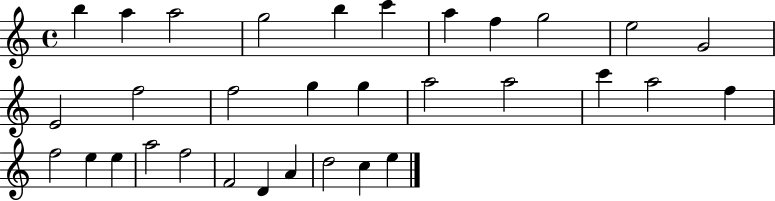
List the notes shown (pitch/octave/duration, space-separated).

B5/q A5/q A5/h G5/h B5/q C6/q A5/q F5/q G5/h E5/h G4/h E4/h F5/h F5/h G5/q G5/q A5/h A5/h C6/q A5/h F5/q F5/h E5/q E5/q A5/h F5/h F4/h D4/q A4/q D5/h C5/q E5/q